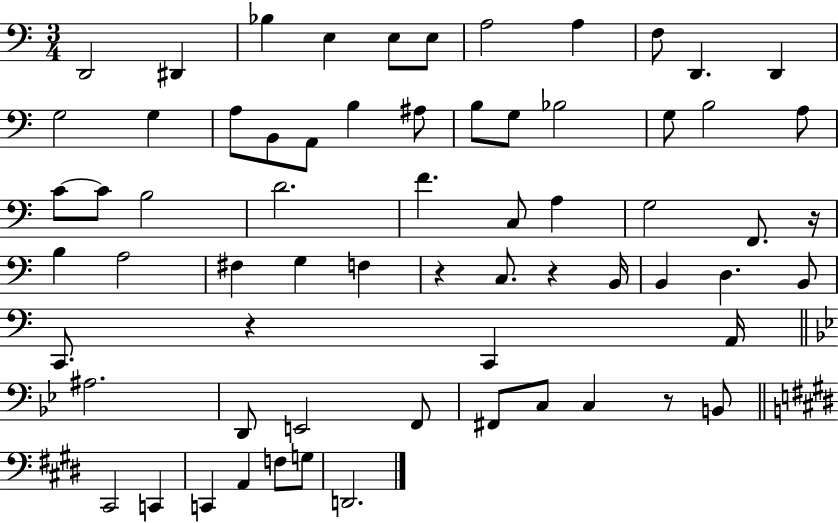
D2/h D#2/q Bb3/q E3/q E3/e E3/e A3/h A3/q F3/e D2/q. D2/q G3/h G3/q A3/e B2/e A2/e B3/q A#3/e B3/e G3/e Bb3/h G3/e B3/h A3/e C4/e C4/e B3/h D4/h. F4/q. C3/e A3/q G3/h F2/e. R/s B3/q A3/h F#3/q G3/q F3/q R/q C3/e. R/q B2/s B2/q D3/q. B2/e C2/e. R/q C2/q A2/s A#3/h. D2/e E2/h F2/e F#2/e C3/e C3/q R/e B2/e C#2/h C2/q C2/q A2/q F3/e G3/e D2/h.